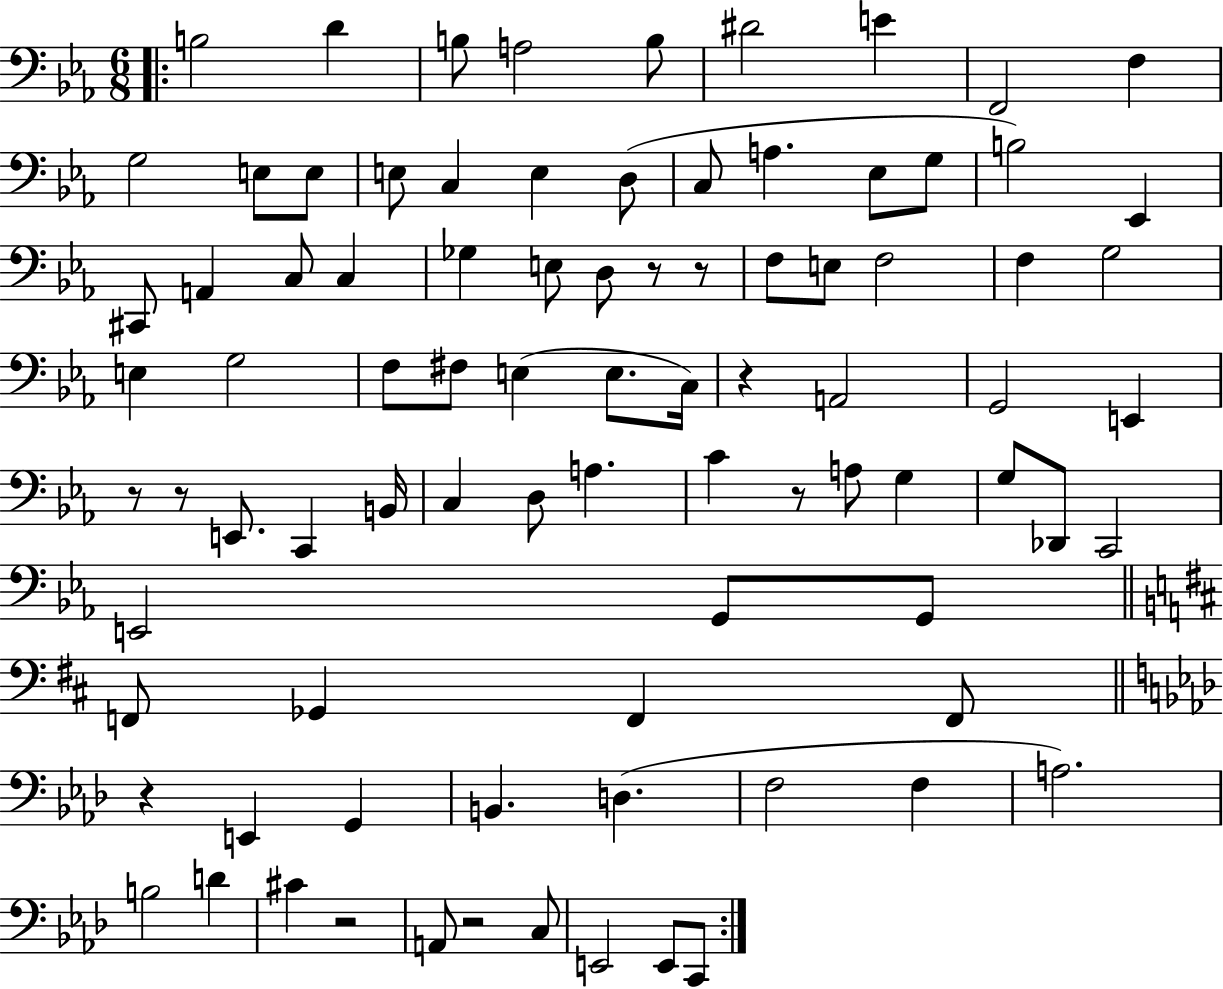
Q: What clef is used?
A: bass